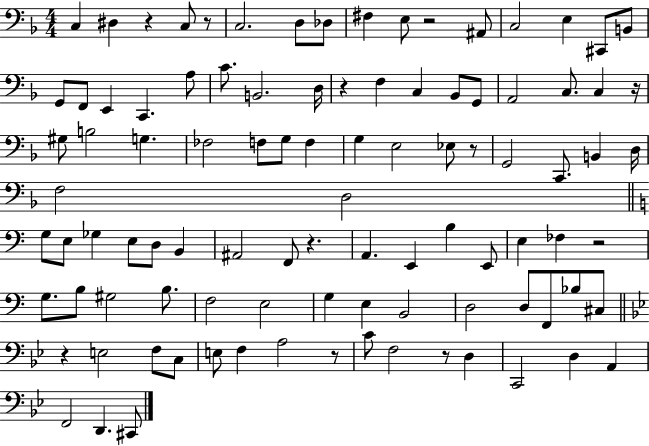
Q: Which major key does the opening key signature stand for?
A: F major